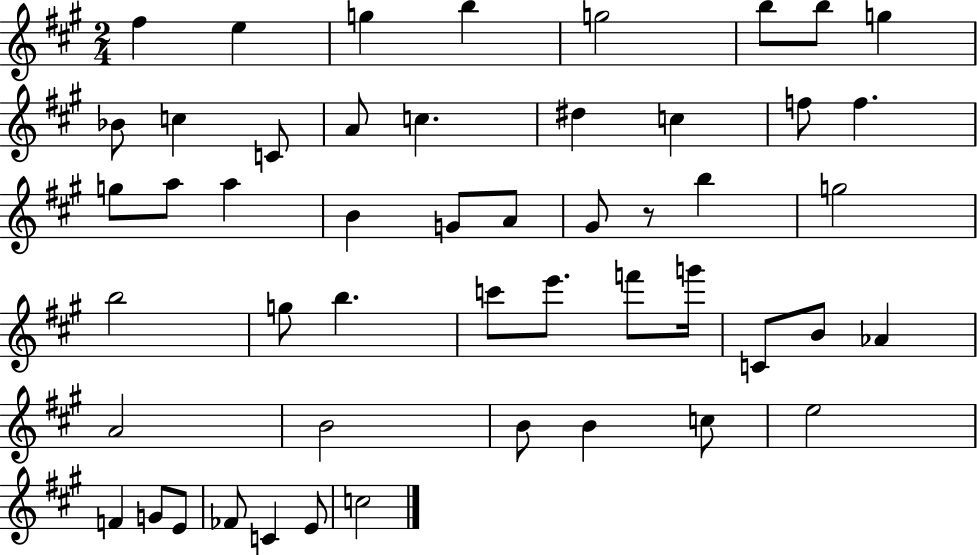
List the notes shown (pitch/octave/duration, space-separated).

F#5/q E5/q G5/q B5/q G5/h B5/e B5/e G5/q Bb4/e C5/q C4/e A4/e C5/q. D#5/q C5/q F5/e F5/q. G5/e A5/e A5/q B4/q G4/e A4/e G#4/e R/e B5/q G5/h B5/h G5/e B5/q. C6/e E6/e. F6/e G6/s C4/e B4/e Ab4/q A4/h B4/h B4/e B4/q C5/e E5/h F4/q G4/e E4/e Fb4/e C4/q E4/e C5/h